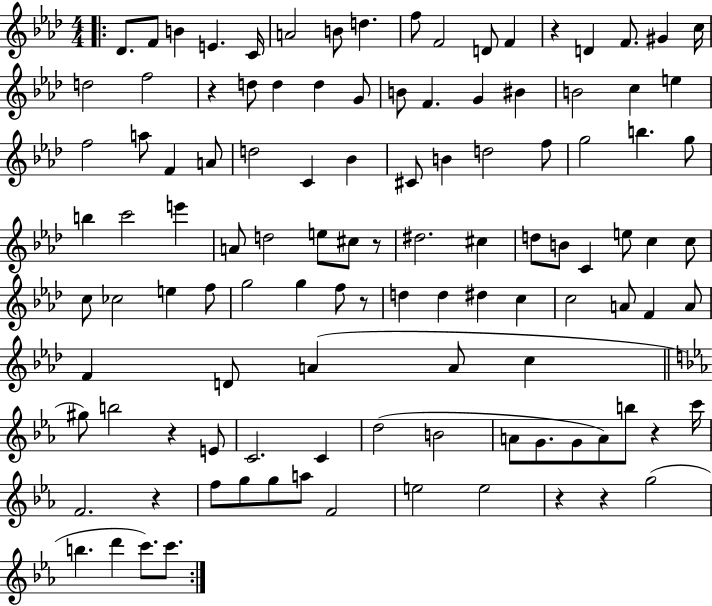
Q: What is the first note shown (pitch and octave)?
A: Db4